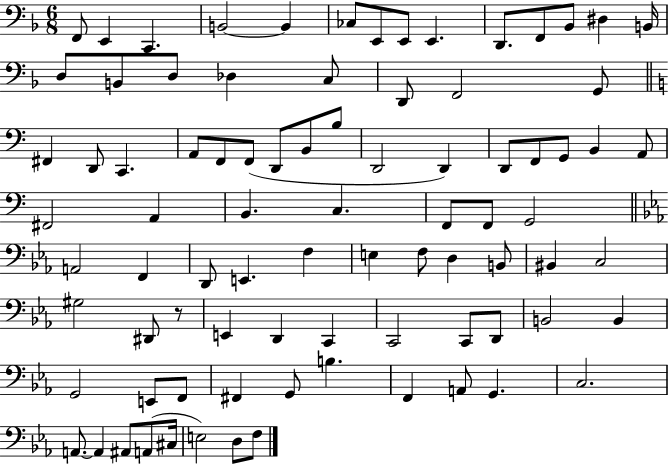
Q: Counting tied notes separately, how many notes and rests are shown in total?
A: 85